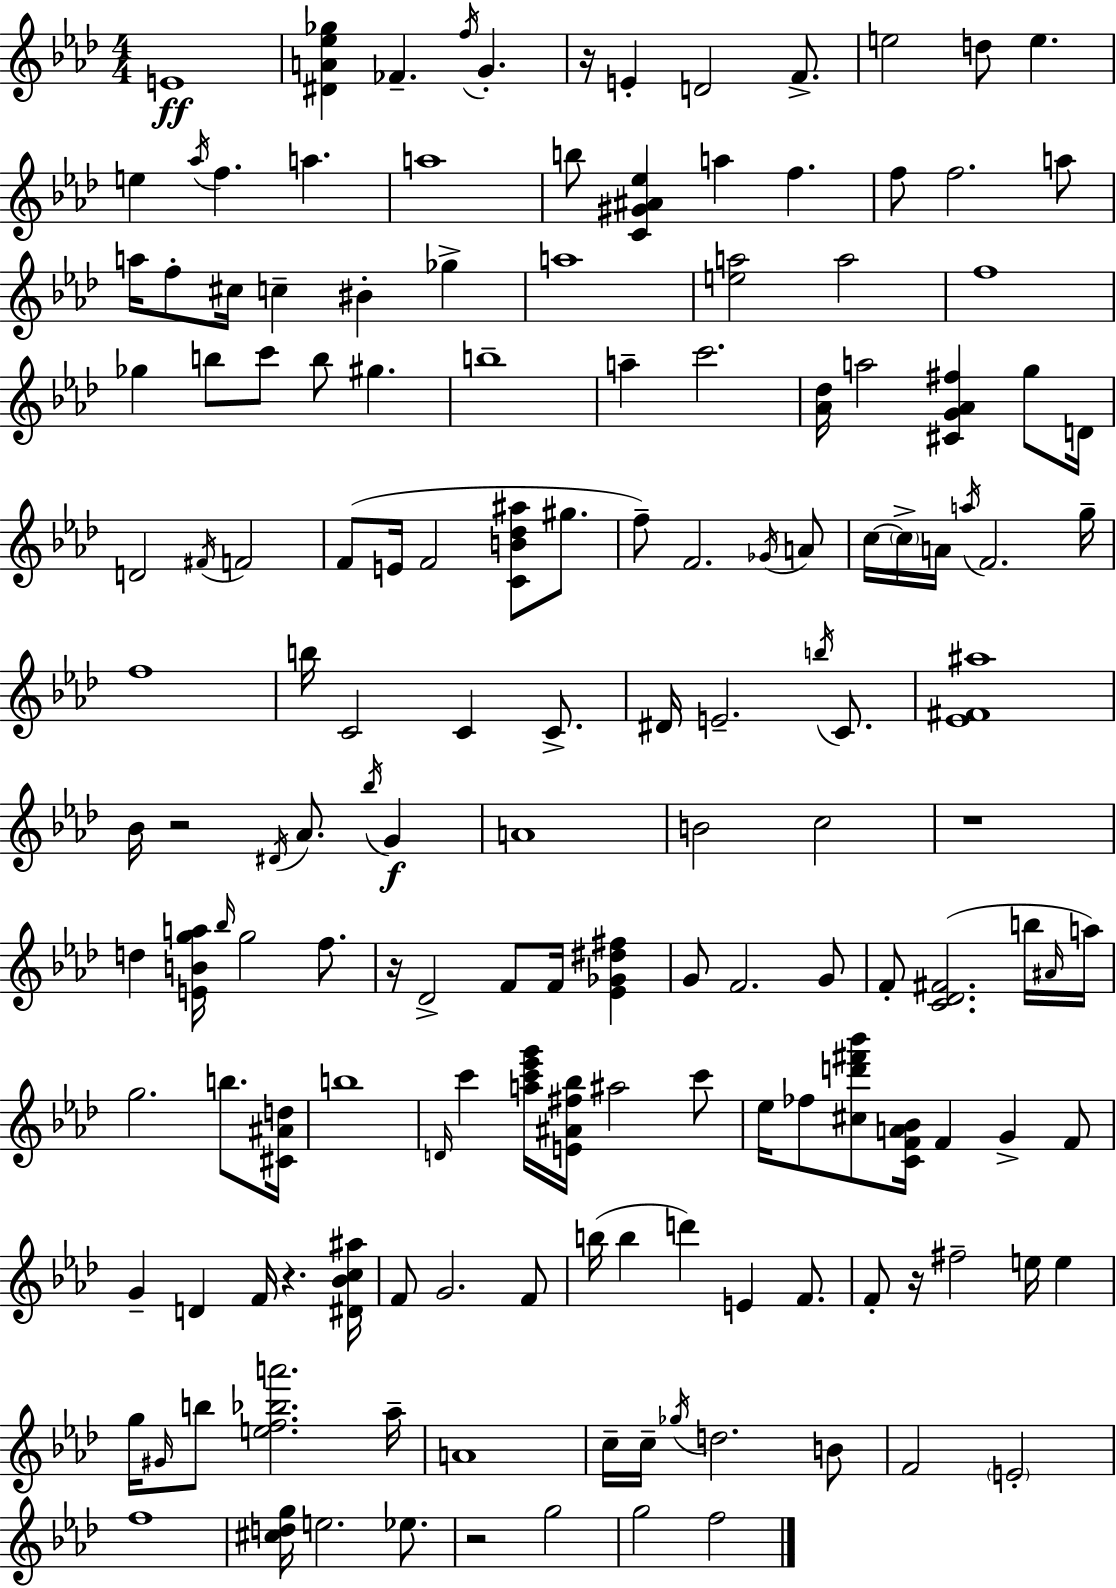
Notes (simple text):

E4/w [D#4,A4,Eb5,Gb5]/q Fb4/q. {F5/s} G4/q. R/s E4/q D4/h F4/e. E5/h D5/e E5/q. E5/q {Ab5/s} F5/q. A5/q. A5/w B5/e [C4,G#4,A#4,Eb5]/q A5/q F5/q. F5/e F5/h. A5/e A5/s F5/e C#5/s C5/q B#4/q Gb5/q A5/w [E5,A5]/h A5/h F5/w Gb5/q B5/e C6/e B5/e G#5/q. B5/w A5/q C6/h. [Ab4,Db5]/s A5/h [C#4,G4,Ab4,F#5]/q G5/e D4/s D4/h {F#4/s} F4/h F4/e E4/s F4/h [C4,B4,Db5,A#5]/e G#5/e. F5/e F4/h. {Gb4/s} A4/e C5/s C5/s A4/s {A5/s} F4/h. G5/s F5/w B5/s C4/h C4/q C4/e. D#4/s E4/h. {B5/s} C4/e. [Eb4,F#4,A#5]/w Bb4/s R/h {D#4/s} Ab4/e. {Bb5/s} G4/q A4/w B4/h C5/h R/w D5/q [E4,B4,G5,A5]/s {Bb5/s} G5/h F5/e. R/s Db4/h F4/e F4/s [Eb4,Gb4,D#5,F#5]/q G4/e F4/h. G4/e F4/e [C4,Db4,F#4]/h. B5/s {A#4/s} A5/s G5/h. B5/e. [C#4,A#4,D5]/s B5/w {D4/s} C6/q [A5,C6,Eb6,G6]/s [E4,A#4,F#5,Bb5]/s A#5/h C6/e Eb5/s Fb5/e [C#5,D6,F#6,Bb6]/e [C4,F4,A4,Bb4]/s F4/q G4/q F4/e G4/q D4/q F4/s R/q. [D#4,Bb4,C5,A#5]/s F4/e G4/h. F4/e B5/s B5/q D6/q E4/q F4/e. F4/e R/s F#5/h E5/s E5/q G5/s {G#4/s} B5/e [E5,F5,Bb5,A6]/h. Ab5/s A4/w C5/s C5/s {Gb5/s} D5/h. B4/e F4/h E4/h F5/w [C#5,D5,G5]/s E5/h. Eb5/e. R/h G5/h G5/h F5/h